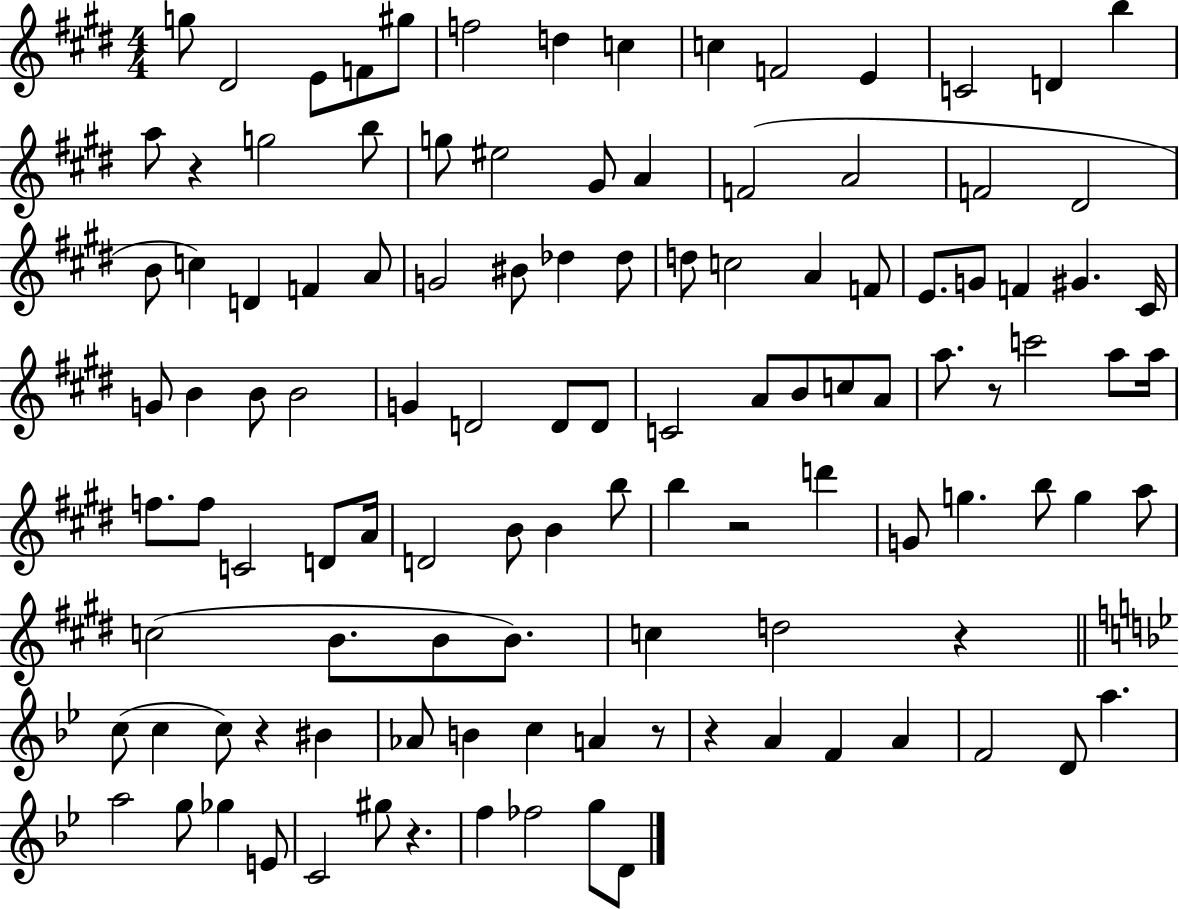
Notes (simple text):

G5/e D#4/h E4/e F4/e G#5/e F5/h D5/q C5/q C5/q F4/h E4/q C4/h D4/q B5/q A5/e R/q G5/h B5/e G5/e E#5/h G#4/e A4/q F4/h A4/h F4/h D#4/h B4/e C5/q D4/q F4/q A4/e G4/h B#4/e Db5/q Db5/e D5/e C5/h A4/q F4/e E4/e. G4/e F4/q G#4/q. C#4/s G4/e B4/q B4/e B4/h G4/q D4/h D4/e D4/e C4/h A4/e B4/e C5/e A4/e A5/e. R/e C6/h A5/e A5/s F5/e. F5/e C4/h D4/e A4/s D4/h B4/e B4/q B5/e B5/q R/h D6/q G4/e G5/q. B5/e G5/q A5/e C5/h B4/e. B4/e B4/e. C5/q D5/h R/q C5/e C5/q C5/e R/q B#4/q Ab4/e B4/q C5/q A4/q R/e R/q A4/q F4/q A4/q F4/h D4/e A5/q. A5/h G5/e Gb5/q E4/e C4/h G#5/e R/q. F5/q Fb5/h G5/e D4/e